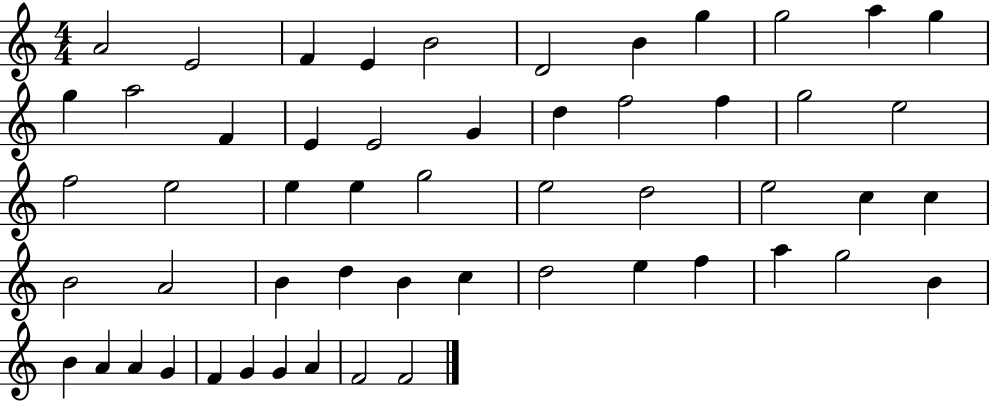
X:1
T:
M:4/4
L:1/8
K:C
A4 E4 | F2 E2 B4 | D4 B2 g2 | g4 a2 g2 |
g2 a4 F2 | E2 E4 G2 | d2 f4 f2 | g4 e4 |
f4 e4 | e2 e2 g4 | e4 d4 | e4 c2 c2 |
B4 A4 | B2 d2 B2 c2 | d4 e2 f2 | a2 g4 B2 |
B2 A2 A2 G2 | F2 G2 G2 A2 | F4 F4 |]